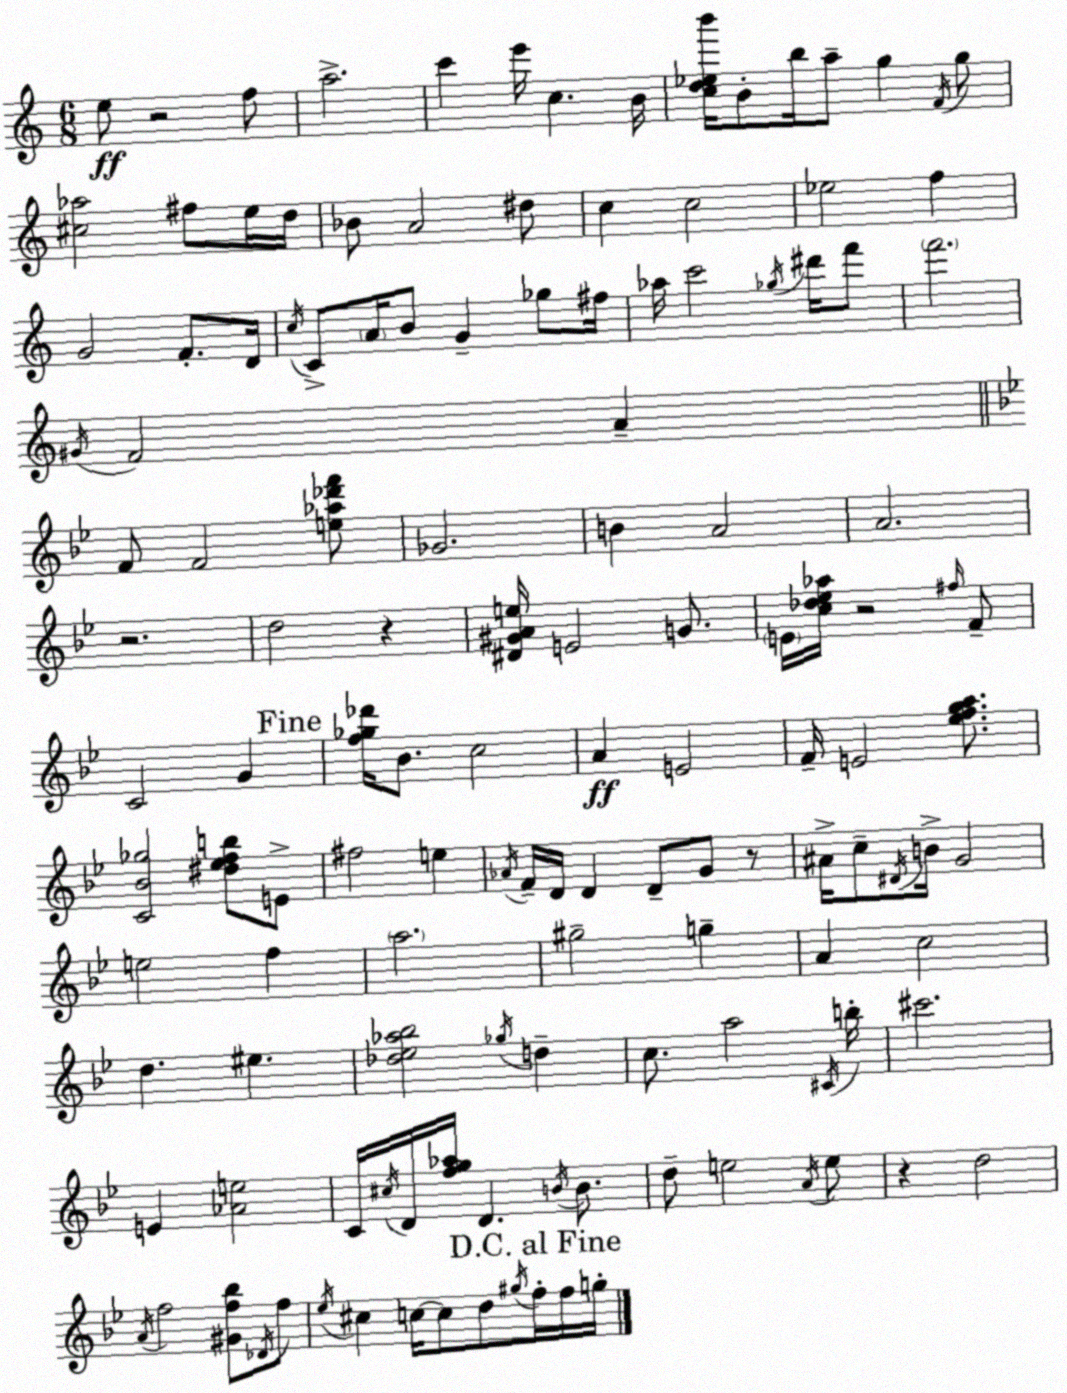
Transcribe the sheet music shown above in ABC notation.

X:1
T:
M:6/8
L:1/8
K:Am
!ff!e z4 f | !accent!a6 | c'2 e'/2 c3 B/2 | [cd_eb']/2 .B b/2 !tenuto!a g2 {/F/2} g |
[^c_a]4 ^f e/2 d/2 | _B A4 ^d | c2 c4 | _e4 f2 |
G4 .F3/2 D/2 | {/c/2} !accent!C A/2 B !tenuto!G2 _g ^f/2 | _a/2 c'4 {/_g/2} ^d'/2 f' | f'6 |
{/^G/2} F4 !tenuto!A2 ||
K:Bb
F F4 [=e_a_d'f'] | _G6 | =B2 A4 | A6 |
z6 | d4 z2 | [^D^GA=e]/2 =E4 =G3/2 | =E/2 [c_d_e_a]/2 z4 {^f/2} !tenuto!=F |
C4 G2 "^Fine"| [f_g_d']/2 B3/2 c4 | !ff!A2 =E4 | !tenuto!F/2 =E4 [_efga]3/2 |
[CB_g]4 [^def=b] !accent!=E | ^f4 =e2 | {/_A/2} !tenuto!F/2 D/2 D2 !tenuto!D G z | !accent!^A/2 !tenuto!c {/^D/2} !accent!=B/2 G4 |
=e4 f2 | a6 | !tenuto!^g4 !tenuto!=g2 | A2 c4 |
d3 ^e3 | [_de_ab]4 {/_g/2} !tenuto!=d2 | c3/2 a4 {/^C/2} .=b/2 | ^c'6 |
=E2 [_A=e]4 | C/2 {/^c/2} D/2 [fg_a]/2 D3 {/=B/2} =B3/2 | !tenuto!d =e4 {/A/2} =e | z2 d4 |
{/A/2} f4 [^Gfb] {/_D/2} f | {/e/2} ^c2 =c/2- =c d {/^g/2} .f/2 f/2 .=g/2 "^D.C. al Fine"|]